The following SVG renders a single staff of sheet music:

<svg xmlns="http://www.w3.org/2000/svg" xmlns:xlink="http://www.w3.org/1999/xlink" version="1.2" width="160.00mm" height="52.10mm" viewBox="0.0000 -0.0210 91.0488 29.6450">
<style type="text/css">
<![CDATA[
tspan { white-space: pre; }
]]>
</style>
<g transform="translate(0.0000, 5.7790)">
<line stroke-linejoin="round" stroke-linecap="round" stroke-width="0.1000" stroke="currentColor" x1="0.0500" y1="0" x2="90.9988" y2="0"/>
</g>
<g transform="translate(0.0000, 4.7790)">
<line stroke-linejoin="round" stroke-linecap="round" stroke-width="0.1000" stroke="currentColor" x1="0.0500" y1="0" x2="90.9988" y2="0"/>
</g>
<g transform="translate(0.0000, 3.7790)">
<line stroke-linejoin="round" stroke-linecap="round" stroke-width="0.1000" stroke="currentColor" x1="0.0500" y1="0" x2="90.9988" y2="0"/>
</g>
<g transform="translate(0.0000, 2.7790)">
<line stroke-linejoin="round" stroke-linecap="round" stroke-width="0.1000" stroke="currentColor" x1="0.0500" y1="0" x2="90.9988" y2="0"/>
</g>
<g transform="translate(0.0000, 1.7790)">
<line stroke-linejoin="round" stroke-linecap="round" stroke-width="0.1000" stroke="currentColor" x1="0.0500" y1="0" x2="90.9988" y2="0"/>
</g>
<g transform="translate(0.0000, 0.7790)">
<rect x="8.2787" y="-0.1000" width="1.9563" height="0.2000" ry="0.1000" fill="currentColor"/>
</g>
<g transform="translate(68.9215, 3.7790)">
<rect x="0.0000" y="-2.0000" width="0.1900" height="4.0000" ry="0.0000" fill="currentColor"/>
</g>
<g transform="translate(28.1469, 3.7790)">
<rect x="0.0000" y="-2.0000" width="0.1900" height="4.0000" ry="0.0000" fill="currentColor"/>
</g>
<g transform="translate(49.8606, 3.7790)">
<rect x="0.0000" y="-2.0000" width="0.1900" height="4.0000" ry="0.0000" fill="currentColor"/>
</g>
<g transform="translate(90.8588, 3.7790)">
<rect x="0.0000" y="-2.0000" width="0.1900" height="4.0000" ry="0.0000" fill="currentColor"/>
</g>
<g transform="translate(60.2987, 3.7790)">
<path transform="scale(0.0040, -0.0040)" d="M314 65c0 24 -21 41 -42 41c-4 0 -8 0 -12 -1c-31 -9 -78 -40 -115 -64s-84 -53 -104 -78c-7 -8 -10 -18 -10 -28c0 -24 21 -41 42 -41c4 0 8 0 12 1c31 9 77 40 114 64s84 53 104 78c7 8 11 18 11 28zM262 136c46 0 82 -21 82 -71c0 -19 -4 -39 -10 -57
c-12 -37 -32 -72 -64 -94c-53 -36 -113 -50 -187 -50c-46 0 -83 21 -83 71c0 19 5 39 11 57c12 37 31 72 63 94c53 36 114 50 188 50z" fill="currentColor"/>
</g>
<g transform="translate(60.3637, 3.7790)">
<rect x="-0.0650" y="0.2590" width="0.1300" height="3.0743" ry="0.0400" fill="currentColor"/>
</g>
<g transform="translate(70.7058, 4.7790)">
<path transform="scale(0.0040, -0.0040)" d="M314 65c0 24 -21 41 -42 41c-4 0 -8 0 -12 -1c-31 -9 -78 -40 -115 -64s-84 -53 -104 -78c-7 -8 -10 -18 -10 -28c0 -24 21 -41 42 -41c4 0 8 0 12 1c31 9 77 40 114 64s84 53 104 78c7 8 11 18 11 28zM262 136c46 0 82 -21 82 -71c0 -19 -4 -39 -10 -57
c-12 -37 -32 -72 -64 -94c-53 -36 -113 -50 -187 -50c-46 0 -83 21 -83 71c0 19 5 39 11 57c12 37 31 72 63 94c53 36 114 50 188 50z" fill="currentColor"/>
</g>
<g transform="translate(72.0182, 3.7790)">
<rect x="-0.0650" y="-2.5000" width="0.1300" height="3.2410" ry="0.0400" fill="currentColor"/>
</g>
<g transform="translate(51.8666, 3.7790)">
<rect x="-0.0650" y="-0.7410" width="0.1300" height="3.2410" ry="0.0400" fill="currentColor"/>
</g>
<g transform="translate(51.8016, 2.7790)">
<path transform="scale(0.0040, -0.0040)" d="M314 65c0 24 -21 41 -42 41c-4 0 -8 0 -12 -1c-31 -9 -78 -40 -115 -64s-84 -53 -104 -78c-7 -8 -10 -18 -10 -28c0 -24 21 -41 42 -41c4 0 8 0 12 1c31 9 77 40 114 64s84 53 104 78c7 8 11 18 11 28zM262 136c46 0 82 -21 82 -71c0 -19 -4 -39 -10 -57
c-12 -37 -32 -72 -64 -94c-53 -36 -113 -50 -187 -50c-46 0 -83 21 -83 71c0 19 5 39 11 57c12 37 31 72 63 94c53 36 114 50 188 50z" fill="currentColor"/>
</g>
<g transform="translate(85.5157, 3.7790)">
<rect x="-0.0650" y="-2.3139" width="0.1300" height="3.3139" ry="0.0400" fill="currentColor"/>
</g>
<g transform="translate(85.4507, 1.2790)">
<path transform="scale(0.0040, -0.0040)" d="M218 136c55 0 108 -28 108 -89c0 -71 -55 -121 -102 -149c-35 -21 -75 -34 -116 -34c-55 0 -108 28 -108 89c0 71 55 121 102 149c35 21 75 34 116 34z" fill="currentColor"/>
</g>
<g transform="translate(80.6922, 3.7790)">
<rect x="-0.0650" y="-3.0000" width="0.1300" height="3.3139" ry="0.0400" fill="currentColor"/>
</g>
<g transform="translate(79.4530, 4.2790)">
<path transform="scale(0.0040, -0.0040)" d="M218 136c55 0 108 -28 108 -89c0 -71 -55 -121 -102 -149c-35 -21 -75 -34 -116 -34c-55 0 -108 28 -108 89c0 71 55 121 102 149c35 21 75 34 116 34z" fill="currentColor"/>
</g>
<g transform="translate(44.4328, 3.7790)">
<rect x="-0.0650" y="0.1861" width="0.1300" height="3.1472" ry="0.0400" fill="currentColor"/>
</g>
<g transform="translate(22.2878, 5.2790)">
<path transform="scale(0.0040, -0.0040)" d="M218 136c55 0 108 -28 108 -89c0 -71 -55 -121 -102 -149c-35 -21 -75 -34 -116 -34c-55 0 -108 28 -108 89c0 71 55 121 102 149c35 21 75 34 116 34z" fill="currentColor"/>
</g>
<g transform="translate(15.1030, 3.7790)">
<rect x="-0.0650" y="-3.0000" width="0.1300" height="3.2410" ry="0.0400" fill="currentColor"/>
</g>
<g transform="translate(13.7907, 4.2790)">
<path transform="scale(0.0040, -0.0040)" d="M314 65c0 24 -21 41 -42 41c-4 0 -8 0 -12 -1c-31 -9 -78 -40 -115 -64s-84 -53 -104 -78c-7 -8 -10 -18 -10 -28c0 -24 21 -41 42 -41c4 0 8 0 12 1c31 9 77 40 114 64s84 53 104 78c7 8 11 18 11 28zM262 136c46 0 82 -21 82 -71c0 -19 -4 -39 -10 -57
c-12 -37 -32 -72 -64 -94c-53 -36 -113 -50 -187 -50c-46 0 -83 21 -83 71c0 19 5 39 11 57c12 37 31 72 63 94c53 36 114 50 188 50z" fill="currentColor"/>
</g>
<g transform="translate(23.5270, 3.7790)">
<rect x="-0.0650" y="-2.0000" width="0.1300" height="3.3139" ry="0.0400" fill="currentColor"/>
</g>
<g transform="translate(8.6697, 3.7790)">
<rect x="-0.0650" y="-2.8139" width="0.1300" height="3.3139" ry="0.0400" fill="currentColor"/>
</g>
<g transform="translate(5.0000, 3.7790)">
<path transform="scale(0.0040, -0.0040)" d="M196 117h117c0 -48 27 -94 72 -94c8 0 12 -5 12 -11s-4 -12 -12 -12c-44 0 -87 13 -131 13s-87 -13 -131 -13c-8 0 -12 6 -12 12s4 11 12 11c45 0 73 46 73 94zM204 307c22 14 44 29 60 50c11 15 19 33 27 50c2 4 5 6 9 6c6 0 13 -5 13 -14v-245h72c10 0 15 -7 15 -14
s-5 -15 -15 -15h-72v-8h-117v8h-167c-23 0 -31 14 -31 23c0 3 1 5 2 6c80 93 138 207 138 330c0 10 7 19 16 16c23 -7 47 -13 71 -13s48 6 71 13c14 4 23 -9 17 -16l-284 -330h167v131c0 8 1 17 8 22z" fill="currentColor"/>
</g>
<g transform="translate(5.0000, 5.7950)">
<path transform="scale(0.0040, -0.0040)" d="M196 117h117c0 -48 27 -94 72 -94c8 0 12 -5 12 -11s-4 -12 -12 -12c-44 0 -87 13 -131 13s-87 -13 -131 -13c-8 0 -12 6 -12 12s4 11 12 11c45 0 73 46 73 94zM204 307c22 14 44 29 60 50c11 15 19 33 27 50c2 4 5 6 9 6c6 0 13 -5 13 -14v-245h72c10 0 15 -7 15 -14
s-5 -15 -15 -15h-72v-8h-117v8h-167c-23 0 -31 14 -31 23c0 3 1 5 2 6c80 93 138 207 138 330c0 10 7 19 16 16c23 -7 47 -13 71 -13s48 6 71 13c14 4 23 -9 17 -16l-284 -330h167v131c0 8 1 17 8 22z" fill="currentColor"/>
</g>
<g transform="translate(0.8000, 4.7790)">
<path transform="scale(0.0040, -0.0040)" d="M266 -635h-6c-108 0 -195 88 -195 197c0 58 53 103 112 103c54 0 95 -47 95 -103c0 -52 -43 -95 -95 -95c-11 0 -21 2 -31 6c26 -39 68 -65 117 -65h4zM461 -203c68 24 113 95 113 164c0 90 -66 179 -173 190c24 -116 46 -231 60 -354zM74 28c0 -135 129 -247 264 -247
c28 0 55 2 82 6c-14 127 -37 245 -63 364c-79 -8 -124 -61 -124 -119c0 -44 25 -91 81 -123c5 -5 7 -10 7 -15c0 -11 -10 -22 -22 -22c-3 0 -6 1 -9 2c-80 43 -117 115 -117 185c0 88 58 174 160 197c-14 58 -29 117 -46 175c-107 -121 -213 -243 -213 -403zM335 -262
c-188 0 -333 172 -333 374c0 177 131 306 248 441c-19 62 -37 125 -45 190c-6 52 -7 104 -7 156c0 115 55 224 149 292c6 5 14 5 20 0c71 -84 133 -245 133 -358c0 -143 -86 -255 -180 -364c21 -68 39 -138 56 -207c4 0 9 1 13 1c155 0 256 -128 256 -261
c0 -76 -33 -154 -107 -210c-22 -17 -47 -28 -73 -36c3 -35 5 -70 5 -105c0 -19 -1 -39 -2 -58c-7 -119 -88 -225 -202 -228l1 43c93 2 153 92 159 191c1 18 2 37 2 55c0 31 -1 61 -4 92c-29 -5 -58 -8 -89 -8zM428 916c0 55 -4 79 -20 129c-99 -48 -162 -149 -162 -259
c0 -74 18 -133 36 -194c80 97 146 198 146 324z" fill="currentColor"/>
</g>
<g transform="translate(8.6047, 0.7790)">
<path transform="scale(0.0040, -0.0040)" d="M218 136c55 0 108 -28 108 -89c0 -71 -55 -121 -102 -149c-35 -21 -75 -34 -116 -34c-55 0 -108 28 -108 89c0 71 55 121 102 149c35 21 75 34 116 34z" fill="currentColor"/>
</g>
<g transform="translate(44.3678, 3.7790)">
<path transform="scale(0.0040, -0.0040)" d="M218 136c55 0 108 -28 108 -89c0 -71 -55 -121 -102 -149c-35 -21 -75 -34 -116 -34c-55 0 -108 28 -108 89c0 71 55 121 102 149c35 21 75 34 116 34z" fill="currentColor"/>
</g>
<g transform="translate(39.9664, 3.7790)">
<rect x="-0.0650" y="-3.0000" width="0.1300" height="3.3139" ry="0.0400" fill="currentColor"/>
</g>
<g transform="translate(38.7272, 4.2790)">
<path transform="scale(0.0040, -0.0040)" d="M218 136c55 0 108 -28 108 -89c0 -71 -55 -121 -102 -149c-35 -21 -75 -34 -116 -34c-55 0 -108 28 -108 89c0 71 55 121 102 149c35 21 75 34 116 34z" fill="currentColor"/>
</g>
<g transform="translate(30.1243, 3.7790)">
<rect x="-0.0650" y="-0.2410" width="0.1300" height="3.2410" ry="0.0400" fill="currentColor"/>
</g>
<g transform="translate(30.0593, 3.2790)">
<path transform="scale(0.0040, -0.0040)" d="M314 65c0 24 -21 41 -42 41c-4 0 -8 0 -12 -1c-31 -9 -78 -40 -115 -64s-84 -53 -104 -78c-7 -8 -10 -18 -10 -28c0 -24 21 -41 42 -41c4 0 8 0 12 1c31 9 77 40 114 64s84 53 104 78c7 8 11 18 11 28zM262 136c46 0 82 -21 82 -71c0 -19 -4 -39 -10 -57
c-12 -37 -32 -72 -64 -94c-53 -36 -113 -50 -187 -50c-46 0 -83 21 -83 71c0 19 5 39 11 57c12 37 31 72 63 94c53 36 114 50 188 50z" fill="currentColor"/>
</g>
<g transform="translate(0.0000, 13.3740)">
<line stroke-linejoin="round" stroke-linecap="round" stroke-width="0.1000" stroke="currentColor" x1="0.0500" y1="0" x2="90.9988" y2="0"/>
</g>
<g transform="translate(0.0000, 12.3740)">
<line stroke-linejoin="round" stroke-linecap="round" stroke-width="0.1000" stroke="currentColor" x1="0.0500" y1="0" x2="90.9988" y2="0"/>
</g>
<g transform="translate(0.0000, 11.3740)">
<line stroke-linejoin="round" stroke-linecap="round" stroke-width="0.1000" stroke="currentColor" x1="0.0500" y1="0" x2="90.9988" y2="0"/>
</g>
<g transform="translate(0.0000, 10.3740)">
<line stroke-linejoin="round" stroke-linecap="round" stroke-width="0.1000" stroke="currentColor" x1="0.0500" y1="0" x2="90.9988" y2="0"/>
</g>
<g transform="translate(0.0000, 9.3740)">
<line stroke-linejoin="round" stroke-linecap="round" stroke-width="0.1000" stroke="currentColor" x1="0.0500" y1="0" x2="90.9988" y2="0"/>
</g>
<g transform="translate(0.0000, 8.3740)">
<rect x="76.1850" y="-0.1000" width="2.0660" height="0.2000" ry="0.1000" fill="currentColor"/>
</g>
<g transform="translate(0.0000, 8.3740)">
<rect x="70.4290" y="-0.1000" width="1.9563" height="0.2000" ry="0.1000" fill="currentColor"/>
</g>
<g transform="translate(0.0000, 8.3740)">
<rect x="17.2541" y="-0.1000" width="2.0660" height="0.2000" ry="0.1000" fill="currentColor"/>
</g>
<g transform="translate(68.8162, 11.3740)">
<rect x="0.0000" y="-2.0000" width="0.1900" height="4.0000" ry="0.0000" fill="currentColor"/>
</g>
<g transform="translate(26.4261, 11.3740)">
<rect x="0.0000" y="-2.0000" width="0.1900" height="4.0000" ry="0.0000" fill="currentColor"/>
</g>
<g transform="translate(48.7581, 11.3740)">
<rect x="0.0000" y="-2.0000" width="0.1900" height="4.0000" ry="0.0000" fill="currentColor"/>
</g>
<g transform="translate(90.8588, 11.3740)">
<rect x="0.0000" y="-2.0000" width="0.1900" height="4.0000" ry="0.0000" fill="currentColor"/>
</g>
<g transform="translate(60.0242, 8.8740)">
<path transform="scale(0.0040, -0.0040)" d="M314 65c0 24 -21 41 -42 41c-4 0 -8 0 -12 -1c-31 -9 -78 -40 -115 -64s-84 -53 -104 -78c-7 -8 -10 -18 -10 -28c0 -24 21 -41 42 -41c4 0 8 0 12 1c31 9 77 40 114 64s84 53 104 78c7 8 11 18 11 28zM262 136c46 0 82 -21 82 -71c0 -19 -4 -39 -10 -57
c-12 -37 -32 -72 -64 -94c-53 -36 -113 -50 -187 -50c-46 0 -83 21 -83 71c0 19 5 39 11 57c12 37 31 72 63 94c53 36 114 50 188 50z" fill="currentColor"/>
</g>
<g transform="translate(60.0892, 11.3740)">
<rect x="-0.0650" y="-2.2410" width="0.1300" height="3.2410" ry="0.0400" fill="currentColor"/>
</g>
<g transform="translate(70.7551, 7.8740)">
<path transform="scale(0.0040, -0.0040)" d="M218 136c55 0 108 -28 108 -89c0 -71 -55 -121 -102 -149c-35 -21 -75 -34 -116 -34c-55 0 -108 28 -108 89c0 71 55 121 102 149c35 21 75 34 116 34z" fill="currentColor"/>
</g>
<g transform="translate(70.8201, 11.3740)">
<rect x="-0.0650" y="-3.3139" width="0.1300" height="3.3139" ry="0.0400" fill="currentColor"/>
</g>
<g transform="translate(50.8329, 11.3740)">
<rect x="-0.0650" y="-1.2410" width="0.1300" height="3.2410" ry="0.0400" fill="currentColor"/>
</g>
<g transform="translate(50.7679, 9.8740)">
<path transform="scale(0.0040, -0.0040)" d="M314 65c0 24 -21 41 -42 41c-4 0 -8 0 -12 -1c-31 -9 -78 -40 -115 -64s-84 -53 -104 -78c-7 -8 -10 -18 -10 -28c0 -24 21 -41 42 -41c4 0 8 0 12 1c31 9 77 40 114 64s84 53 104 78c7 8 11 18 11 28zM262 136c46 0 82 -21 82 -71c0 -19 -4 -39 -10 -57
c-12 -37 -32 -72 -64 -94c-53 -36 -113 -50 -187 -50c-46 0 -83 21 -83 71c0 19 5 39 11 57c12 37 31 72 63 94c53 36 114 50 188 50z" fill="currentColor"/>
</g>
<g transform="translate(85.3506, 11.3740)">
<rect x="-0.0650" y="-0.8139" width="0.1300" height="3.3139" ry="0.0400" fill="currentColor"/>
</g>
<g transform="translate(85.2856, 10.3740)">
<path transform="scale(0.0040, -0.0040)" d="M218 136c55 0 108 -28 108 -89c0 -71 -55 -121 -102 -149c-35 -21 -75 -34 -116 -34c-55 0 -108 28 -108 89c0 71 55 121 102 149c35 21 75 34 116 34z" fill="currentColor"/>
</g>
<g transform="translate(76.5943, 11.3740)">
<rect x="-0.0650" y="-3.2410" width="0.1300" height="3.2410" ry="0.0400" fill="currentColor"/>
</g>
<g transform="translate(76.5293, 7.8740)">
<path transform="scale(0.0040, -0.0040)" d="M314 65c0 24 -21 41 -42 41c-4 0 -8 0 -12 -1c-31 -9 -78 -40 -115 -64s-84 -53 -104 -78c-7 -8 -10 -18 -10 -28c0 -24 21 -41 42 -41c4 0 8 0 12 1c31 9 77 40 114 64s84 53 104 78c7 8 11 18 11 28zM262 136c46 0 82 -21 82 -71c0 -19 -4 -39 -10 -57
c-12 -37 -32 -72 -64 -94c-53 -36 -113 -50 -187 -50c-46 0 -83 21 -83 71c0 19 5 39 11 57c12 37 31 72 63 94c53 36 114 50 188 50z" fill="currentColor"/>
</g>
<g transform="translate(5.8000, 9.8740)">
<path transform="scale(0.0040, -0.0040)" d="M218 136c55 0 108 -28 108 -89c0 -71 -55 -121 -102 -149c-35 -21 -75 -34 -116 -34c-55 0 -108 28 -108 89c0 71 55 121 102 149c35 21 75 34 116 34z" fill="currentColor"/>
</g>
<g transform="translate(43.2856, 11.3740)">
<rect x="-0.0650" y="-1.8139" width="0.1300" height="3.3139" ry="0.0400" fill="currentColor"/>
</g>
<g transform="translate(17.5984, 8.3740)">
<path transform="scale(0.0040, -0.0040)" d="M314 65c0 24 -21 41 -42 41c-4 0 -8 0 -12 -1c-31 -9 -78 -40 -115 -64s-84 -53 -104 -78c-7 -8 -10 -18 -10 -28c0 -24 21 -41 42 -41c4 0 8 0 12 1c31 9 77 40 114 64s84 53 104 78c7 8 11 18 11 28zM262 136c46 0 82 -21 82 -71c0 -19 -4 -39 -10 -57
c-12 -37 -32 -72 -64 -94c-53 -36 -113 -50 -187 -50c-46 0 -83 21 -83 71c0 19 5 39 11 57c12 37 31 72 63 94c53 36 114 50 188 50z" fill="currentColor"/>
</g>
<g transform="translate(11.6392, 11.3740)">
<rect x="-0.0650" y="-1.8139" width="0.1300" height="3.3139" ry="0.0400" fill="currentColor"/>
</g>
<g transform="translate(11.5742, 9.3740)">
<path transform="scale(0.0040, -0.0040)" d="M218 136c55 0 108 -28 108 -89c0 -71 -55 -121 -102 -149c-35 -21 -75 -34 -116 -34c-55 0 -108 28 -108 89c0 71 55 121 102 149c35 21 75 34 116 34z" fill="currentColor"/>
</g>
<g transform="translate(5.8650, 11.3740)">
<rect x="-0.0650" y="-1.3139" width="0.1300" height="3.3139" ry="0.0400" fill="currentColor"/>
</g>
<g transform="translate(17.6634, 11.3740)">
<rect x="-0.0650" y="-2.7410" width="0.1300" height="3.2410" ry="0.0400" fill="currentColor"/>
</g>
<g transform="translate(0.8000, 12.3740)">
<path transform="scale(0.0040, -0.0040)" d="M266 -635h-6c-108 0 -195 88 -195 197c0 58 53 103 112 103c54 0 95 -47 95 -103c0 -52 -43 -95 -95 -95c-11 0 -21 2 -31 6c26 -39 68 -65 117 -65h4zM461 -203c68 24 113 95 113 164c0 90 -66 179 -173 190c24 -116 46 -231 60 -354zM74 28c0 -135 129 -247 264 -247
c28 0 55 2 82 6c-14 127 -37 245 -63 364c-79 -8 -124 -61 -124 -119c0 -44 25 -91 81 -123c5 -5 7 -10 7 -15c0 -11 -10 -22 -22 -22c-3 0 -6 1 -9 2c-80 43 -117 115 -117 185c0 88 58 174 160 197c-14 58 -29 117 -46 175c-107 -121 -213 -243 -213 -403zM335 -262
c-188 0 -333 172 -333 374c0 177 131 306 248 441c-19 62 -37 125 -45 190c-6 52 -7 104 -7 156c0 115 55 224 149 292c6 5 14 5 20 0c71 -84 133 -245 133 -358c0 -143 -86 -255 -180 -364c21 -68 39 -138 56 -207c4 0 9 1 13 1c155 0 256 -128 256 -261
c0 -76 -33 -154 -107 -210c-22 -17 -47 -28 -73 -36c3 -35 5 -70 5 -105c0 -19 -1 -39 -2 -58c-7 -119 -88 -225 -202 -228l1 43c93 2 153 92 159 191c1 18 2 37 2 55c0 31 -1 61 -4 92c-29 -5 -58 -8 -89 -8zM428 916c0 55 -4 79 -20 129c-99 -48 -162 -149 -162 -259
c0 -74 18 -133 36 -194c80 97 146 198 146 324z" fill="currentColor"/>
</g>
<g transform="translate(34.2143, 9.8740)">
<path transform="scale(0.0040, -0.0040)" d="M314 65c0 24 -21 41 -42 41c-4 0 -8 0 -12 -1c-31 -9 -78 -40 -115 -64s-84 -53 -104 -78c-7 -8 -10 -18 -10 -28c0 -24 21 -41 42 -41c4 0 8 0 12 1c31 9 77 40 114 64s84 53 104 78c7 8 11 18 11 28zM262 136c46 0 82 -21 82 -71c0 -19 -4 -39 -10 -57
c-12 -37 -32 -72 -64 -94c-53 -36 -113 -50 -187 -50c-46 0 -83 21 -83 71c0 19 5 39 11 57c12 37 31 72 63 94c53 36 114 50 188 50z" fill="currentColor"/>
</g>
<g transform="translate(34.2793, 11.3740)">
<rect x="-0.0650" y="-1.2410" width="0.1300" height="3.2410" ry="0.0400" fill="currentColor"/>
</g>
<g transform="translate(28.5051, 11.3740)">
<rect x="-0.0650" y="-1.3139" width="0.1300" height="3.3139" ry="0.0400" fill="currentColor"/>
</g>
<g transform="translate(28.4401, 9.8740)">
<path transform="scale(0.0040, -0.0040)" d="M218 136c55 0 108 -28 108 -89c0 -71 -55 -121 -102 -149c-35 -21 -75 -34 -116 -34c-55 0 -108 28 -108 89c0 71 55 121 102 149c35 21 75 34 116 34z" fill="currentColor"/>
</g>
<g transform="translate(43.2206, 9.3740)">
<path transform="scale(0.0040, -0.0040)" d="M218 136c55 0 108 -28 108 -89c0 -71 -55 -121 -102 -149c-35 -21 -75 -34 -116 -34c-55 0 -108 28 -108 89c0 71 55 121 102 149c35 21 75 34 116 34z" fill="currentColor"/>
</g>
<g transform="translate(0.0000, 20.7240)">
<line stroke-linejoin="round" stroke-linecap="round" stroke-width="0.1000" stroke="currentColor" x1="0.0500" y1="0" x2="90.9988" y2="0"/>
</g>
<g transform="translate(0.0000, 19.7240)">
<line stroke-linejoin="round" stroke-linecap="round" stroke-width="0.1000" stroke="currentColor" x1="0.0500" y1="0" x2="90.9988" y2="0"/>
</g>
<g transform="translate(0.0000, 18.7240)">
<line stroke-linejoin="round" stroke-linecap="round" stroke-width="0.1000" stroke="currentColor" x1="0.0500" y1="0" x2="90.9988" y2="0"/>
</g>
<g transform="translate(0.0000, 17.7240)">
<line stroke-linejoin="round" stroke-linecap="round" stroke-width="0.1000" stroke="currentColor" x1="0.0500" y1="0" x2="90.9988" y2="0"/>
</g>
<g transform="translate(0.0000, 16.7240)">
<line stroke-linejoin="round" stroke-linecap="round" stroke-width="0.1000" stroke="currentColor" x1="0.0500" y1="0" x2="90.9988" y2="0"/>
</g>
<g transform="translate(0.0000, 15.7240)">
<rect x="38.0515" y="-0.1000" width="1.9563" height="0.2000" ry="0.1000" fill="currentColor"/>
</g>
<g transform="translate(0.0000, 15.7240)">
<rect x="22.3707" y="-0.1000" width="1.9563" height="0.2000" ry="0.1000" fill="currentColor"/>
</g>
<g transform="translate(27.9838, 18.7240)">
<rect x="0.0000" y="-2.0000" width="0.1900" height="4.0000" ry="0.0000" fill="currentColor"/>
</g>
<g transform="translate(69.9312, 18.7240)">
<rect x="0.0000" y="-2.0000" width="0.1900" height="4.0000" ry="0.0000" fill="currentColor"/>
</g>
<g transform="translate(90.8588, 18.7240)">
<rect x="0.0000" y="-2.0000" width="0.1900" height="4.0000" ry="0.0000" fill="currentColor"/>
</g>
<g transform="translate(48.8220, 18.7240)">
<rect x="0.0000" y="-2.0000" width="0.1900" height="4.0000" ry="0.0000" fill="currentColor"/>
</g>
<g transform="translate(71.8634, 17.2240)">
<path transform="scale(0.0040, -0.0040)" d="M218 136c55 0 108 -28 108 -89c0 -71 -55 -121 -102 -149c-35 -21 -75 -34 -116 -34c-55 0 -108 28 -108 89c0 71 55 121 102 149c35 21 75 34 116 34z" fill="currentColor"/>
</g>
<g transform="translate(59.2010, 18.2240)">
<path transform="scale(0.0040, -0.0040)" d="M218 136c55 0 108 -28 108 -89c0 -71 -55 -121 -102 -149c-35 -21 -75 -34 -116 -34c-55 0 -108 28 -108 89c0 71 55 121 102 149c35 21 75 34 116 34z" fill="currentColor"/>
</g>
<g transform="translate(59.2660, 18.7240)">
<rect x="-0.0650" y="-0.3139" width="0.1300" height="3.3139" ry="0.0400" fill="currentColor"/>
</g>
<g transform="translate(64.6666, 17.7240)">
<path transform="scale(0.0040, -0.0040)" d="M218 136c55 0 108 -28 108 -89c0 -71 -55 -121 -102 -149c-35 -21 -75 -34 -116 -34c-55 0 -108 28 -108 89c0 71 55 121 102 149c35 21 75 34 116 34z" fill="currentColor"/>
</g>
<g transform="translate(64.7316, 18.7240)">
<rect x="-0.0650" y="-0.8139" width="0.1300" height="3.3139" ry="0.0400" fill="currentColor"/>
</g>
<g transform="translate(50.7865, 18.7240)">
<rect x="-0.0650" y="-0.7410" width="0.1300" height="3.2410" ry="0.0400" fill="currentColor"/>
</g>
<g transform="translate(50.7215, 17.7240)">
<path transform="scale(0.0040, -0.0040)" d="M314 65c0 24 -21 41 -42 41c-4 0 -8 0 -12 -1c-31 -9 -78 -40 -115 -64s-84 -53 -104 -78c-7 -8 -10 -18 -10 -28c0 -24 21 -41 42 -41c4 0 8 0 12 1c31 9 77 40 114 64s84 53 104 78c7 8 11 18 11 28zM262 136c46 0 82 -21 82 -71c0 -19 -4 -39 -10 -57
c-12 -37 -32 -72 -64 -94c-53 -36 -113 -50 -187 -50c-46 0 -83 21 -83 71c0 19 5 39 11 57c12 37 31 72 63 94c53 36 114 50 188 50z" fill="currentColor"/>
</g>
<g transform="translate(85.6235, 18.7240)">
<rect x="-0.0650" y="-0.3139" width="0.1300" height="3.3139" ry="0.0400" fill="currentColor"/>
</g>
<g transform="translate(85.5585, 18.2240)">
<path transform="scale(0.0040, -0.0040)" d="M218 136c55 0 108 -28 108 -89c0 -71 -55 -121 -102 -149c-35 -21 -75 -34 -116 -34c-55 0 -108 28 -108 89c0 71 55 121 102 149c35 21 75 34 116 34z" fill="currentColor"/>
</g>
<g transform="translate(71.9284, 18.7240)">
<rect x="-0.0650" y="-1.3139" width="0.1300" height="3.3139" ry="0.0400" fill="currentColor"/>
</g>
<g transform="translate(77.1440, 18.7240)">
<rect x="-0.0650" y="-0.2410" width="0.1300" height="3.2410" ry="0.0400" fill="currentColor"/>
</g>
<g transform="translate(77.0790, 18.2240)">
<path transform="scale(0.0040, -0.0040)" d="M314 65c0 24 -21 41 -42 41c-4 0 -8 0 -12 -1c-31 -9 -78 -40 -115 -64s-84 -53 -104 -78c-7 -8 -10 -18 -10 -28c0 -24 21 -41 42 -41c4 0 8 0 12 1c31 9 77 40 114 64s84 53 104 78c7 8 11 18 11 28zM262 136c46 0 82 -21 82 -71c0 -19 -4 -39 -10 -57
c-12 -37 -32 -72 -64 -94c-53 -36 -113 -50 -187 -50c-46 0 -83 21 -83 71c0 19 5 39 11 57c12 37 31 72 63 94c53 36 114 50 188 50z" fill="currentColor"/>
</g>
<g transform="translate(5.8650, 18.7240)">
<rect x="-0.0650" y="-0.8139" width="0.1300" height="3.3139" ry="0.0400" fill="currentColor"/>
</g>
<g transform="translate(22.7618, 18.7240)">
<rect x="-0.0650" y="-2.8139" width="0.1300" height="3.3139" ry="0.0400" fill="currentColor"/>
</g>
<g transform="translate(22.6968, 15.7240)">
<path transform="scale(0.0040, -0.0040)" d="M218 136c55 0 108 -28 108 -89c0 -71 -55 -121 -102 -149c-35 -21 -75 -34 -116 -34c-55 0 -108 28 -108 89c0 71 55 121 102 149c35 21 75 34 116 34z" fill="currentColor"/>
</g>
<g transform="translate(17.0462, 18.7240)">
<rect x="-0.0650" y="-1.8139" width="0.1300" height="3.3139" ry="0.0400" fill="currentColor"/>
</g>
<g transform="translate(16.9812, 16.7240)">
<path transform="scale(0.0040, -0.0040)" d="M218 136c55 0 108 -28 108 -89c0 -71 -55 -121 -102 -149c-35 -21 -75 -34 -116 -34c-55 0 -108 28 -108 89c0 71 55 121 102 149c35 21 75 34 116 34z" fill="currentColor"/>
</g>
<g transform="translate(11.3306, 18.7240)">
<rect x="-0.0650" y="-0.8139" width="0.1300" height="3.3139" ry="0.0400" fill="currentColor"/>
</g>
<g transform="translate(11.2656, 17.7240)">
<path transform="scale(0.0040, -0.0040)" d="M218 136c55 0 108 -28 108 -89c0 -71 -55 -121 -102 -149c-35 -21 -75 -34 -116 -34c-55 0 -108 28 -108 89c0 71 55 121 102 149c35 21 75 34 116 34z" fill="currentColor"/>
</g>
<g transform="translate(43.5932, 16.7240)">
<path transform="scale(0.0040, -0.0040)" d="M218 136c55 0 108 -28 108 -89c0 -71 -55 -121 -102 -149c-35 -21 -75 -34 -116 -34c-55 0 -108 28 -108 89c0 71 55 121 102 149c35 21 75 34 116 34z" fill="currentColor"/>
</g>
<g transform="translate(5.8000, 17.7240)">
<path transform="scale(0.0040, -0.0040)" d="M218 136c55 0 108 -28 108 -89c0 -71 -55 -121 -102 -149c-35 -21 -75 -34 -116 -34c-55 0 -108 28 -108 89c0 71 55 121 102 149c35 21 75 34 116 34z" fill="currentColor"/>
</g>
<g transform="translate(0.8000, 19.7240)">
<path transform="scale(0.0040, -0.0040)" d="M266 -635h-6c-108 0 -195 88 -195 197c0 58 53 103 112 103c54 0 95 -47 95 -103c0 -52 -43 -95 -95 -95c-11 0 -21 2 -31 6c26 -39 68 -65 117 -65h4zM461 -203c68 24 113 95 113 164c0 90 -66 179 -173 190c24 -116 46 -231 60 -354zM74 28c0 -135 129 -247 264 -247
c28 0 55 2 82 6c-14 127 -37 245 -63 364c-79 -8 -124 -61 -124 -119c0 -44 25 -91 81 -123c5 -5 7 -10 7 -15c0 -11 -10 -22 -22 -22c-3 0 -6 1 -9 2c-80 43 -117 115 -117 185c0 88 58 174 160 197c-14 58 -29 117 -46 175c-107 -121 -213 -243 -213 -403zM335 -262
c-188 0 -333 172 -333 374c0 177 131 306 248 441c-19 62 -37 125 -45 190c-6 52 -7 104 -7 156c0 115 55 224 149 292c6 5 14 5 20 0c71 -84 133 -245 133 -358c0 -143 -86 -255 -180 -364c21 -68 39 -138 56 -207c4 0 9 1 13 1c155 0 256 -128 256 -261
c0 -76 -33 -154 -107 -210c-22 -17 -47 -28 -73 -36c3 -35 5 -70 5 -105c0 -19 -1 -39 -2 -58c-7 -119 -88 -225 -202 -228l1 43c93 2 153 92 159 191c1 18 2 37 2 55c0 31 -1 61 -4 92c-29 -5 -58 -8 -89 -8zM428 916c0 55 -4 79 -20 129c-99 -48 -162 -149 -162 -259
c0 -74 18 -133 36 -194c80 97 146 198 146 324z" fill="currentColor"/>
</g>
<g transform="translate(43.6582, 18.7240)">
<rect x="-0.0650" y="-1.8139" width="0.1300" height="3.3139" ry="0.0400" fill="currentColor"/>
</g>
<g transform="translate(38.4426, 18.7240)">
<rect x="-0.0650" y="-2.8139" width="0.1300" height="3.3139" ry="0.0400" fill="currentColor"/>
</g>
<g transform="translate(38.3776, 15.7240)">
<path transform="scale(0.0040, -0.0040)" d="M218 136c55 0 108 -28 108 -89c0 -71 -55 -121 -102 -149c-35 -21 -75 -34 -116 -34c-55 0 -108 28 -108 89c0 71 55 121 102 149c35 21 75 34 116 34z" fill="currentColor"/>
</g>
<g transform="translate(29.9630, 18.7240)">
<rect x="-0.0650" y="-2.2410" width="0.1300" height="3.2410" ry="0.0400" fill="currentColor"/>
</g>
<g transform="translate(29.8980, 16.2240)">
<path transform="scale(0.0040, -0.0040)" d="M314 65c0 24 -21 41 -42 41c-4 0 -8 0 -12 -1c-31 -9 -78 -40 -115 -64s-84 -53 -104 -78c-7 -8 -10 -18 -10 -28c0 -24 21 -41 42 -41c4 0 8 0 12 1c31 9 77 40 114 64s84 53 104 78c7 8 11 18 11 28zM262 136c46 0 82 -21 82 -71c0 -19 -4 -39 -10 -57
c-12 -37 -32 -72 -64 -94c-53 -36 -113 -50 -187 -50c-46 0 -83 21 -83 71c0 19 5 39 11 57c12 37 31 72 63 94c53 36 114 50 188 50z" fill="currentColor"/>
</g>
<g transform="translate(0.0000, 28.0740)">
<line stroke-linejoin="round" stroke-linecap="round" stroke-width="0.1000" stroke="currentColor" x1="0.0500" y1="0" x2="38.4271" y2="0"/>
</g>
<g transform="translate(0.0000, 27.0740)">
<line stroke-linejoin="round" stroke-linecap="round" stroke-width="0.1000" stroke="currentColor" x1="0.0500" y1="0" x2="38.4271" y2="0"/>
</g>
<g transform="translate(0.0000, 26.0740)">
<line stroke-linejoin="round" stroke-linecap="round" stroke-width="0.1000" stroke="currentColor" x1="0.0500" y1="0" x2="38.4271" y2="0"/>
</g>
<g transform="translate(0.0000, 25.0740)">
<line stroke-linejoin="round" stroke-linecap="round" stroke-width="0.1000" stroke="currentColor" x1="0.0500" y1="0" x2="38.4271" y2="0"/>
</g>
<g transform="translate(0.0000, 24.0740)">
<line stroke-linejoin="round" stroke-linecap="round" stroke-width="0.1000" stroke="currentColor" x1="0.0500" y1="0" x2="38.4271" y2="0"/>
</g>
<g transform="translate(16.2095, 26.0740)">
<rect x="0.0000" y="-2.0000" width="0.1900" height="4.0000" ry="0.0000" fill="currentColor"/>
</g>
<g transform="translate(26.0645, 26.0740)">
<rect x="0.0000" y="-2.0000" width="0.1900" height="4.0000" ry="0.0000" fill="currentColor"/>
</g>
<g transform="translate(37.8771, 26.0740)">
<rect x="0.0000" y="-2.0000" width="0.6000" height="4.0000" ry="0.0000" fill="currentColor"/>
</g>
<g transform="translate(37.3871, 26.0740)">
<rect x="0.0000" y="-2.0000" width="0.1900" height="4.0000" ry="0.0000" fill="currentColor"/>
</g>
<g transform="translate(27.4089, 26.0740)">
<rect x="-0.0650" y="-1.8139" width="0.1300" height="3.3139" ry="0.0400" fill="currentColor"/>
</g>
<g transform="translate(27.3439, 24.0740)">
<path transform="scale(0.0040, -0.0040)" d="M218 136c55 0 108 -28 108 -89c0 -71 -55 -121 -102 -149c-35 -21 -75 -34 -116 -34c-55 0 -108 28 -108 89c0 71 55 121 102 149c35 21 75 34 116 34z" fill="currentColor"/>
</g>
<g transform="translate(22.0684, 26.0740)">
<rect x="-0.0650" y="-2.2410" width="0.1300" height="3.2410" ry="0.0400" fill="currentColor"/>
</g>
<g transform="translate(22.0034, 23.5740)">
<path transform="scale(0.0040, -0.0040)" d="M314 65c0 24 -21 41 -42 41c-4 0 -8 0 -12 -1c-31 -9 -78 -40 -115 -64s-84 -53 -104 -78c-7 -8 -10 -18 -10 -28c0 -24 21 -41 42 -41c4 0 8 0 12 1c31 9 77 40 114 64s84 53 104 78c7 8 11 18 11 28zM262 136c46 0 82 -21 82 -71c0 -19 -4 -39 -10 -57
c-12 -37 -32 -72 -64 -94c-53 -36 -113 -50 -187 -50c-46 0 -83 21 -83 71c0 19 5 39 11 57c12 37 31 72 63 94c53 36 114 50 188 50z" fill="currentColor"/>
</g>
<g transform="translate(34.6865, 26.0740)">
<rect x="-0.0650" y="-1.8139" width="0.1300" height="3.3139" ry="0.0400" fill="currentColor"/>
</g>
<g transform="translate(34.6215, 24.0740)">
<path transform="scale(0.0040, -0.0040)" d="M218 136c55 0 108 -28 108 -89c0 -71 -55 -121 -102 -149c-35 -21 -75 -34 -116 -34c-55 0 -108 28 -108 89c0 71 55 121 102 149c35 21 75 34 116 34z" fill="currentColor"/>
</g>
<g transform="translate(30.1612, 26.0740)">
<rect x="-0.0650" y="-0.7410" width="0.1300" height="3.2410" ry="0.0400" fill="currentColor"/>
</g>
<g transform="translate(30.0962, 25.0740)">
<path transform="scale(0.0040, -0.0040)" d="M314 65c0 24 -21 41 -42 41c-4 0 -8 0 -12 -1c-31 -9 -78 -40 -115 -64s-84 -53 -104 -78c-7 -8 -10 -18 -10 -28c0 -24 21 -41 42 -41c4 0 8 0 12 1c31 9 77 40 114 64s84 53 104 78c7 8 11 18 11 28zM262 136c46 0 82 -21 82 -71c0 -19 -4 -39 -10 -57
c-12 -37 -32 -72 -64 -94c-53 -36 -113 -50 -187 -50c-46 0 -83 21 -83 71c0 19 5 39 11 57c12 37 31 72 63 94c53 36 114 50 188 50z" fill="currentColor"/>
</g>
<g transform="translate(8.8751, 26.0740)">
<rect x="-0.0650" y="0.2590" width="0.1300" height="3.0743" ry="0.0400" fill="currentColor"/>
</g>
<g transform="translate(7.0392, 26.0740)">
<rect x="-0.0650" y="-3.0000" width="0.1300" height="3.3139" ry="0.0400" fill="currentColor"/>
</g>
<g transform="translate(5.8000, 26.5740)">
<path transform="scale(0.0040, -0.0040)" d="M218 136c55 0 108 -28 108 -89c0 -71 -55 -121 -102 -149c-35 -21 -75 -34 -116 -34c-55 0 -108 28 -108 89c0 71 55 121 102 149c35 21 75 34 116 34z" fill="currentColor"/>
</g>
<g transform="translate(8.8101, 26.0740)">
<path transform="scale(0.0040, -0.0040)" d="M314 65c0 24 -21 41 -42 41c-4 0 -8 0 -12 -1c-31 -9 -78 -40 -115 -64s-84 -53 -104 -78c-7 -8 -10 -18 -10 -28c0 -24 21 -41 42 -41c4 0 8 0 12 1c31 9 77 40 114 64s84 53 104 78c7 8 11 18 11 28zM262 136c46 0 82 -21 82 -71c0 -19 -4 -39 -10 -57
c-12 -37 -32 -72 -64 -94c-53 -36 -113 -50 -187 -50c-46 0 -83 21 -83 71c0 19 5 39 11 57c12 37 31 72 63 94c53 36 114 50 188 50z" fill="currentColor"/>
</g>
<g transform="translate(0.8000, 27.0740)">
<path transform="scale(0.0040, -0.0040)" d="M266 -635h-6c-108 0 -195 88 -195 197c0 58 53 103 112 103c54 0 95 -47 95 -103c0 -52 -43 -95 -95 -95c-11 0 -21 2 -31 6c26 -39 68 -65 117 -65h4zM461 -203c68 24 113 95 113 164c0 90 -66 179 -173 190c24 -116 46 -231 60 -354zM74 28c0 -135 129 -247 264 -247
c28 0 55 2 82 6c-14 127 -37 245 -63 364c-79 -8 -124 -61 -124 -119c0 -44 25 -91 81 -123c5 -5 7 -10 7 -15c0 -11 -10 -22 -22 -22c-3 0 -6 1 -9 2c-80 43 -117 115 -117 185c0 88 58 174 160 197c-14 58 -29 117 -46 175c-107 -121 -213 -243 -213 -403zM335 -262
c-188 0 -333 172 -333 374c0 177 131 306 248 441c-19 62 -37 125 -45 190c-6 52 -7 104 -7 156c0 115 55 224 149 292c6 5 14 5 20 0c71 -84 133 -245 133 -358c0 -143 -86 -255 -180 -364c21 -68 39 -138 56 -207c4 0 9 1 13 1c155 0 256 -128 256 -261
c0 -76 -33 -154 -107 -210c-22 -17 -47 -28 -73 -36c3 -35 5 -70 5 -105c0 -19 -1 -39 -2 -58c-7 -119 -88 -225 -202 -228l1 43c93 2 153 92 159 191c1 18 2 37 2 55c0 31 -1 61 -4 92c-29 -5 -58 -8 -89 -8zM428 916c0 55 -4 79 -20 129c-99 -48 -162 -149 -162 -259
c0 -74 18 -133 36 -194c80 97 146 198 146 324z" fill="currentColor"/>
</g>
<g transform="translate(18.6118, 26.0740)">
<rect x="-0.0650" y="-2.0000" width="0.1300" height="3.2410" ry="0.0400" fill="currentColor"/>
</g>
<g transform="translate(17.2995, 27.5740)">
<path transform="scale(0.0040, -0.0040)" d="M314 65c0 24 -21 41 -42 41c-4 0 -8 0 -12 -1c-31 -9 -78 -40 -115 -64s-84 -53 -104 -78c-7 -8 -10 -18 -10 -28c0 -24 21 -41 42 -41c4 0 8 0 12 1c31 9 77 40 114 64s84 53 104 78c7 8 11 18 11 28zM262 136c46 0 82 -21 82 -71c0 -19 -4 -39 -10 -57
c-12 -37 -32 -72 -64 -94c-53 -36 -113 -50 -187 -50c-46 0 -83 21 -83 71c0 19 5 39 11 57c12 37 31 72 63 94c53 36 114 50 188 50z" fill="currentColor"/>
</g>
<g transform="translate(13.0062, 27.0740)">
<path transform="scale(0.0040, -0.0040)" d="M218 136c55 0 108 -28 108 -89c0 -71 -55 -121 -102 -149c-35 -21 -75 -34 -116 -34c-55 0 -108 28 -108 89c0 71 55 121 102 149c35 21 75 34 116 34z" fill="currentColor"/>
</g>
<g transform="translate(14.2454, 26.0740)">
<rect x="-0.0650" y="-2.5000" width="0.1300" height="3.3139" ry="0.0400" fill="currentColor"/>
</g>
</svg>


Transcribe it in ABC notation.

X:1
T:
M:4/4
L:1/8
K:C
a2 A4 F2 | c4 A2 B2 | d4 B4 | G4 A2 g2 |
e2 f2 a4 | e2 e4 f2 | e4 g4 | b2 b4 d2 |
d2 d2 f2 a2 | g4 a2 f2 | d4 c2 d2 | e2 c4 c2 |
A2 B4 G2 | F4 g4 | f2 d4 f2 |]